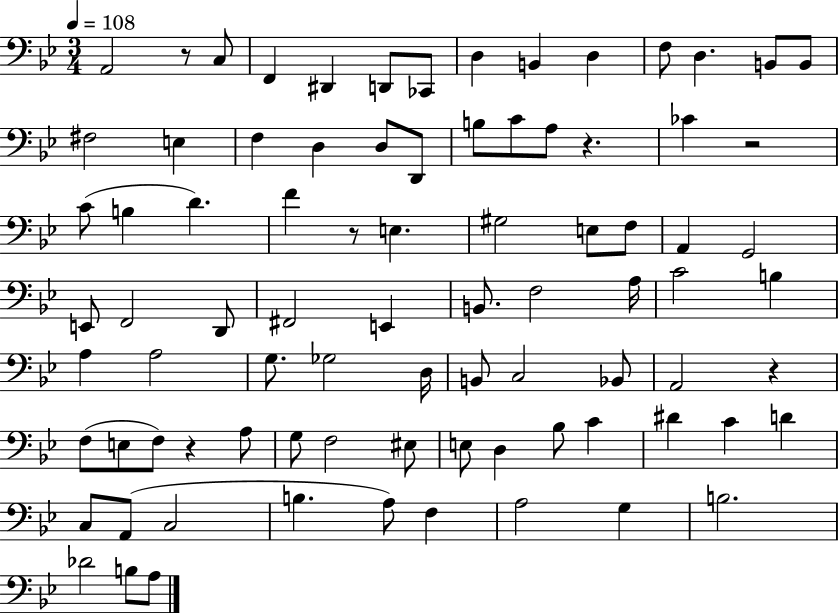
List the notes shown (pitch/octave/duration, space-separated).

A2/h R/e C3/e F2/q D#2/q D2/e Cb2/e D3/q B2/q D3/q F3/e D3/q. B2/e B2/e F#3/h E3/q F3/q D3/q D3/e D2/e B3/e C4/e A3/e R/q. Cb4/q R/h C4/e B3/q D4/q. F4/q R/e E3/q. G#3/h E3/e F3/e A2/q G2/h E2/e F2/h D2/e F#2/h E2/q B2/e. F3/h A3/s C4/h B3/q A3/q A3/h G3/e. Gb3/h D3/s B2/e C3/h Bb2/e A2/h R/q F3/e E3/e F3/e R/q A3/e G3/e F3/h E#3/e E3/e D3/q Bb3/e C4/q D#4/q C4/q D4/q C3/e A2/e C3/h B3/q. A3/e F3/q A3/h G3/q B3/h. Db4/h B3/e A3/e